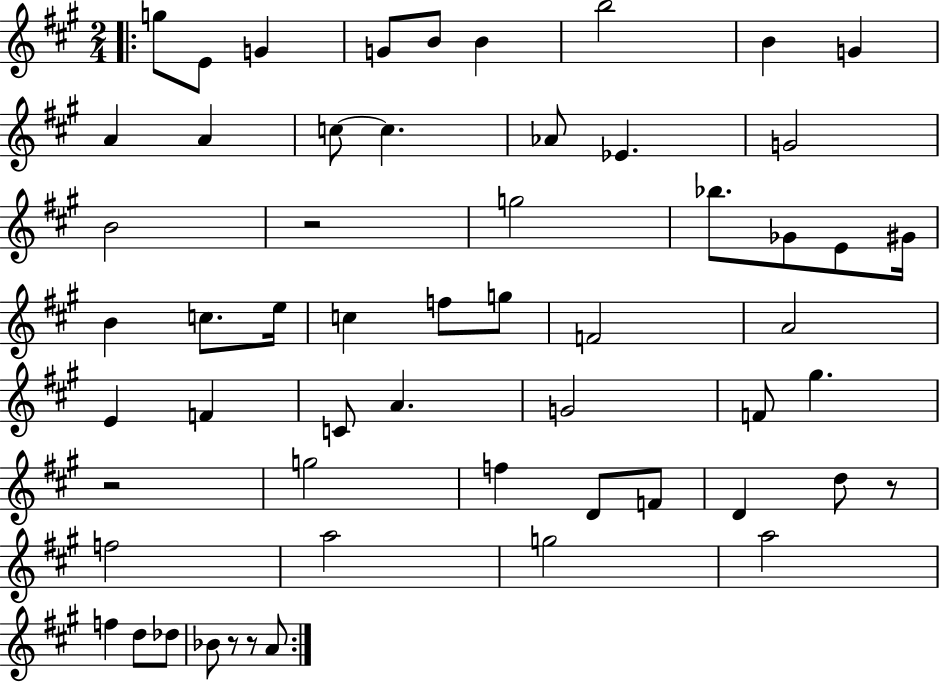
X:1
T:
M:2/4
L:1/8
K:A
|: =g E =G2 | =G B B2 | b4 | B2 =G2 |
A2 A2 | =c- =c3 | _A _E3 | =G4 |
B4 | z4 | =g4 | _b3/2 _G E ^G/2 |
B2 =c3/2 e/2 | =c2 =f =g | =F4 | A4 |
E2 =F2 | =C A3 | =G4 | =F g3 |
z4 | =g4 | =f2 D =F | D2 d z |
=f4 | a4 | =g4 | a4 |
=f2 d _d | _B z z A :|